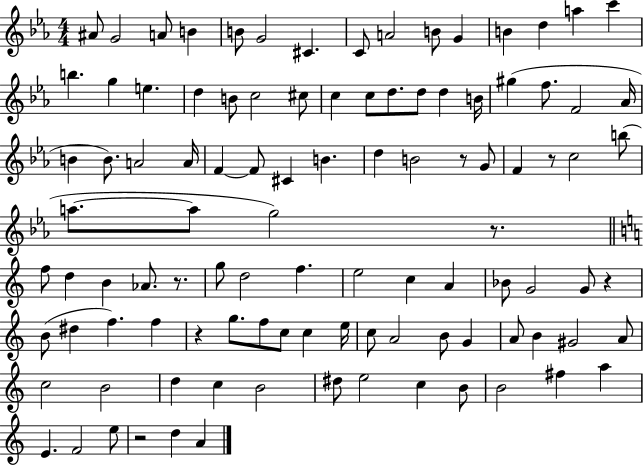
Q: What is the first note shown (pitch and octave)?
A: A#4